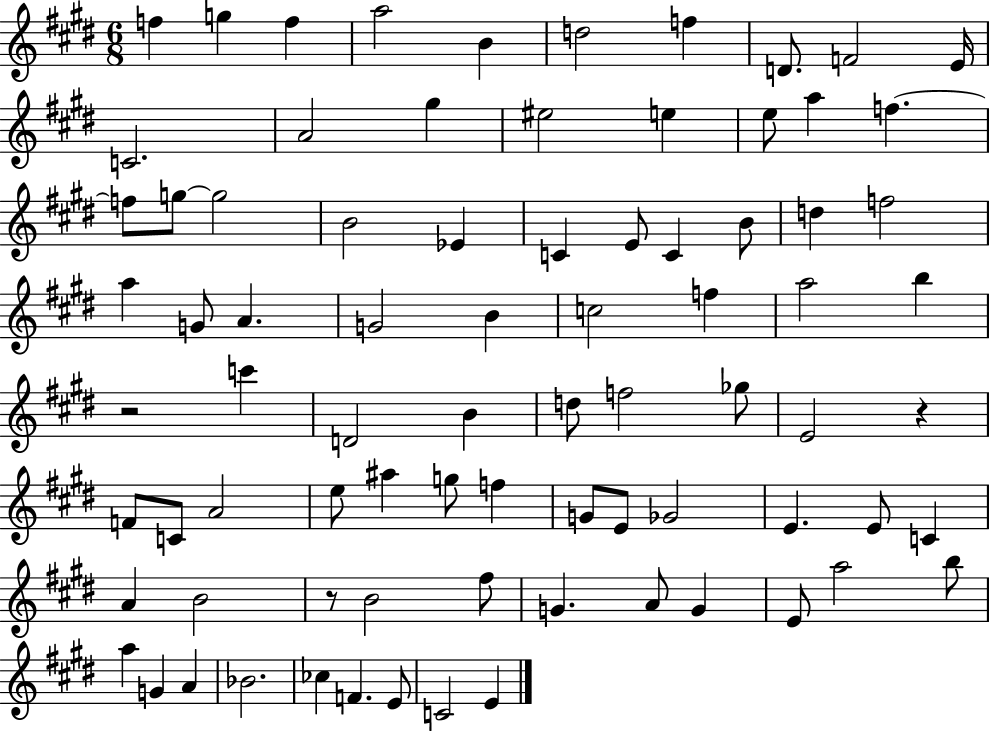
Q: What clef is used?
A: treble